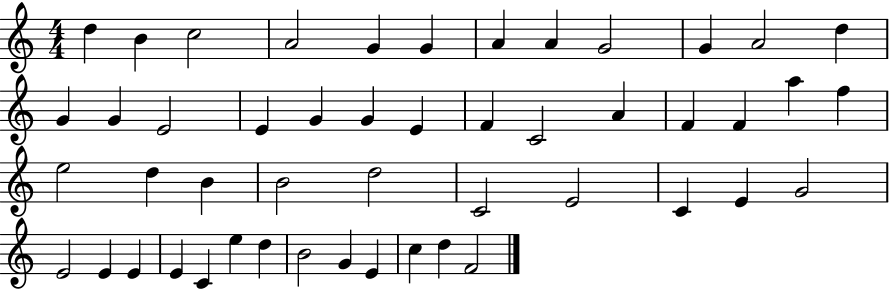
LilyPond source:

{
  \clef treble
  \numericTimeSignature
  \time 4/4
  \key c \major
  d''4 b'4 c''2 | a'2 g'4 g'4 | a'4 a'4 g'2 | g'4 a'2 d''4 | \break g'4 g'4 e'2 | e'4 g'4 g'4 e'4 | f'4 c'2 a'4 | f'4 f'4 a''4 f''4 | \break e''2 d''4 b'4 | b'2 d''2 | c'2 e'2 | c'4 e'4 g'2 | \break e'2 e'4 e'4 | e'4 c'4 e''4 d''4 | b'2 g'4 e'4 | c''4 d''4 f'2 | \break \bar "|."
}